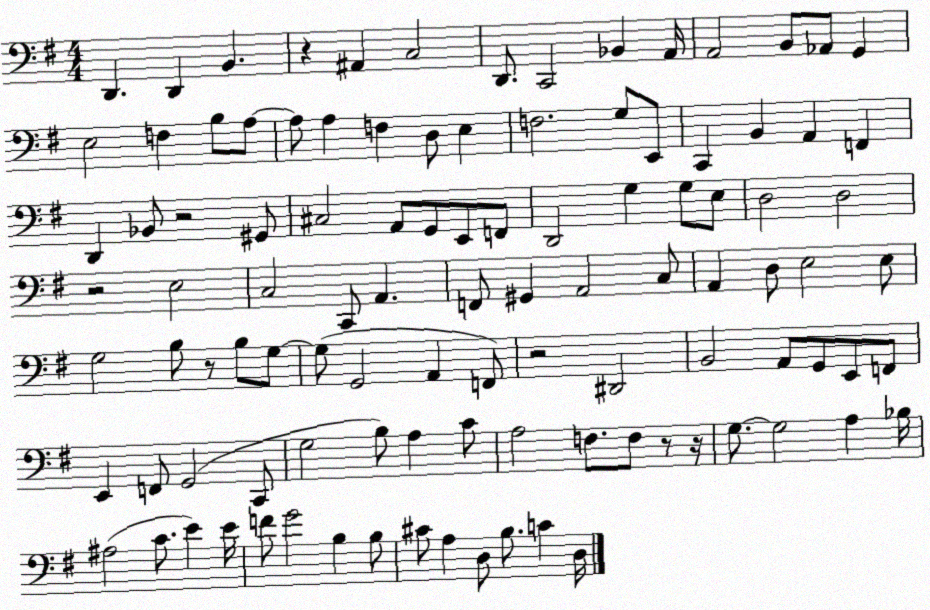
X:1
T:
M:4/4
L:1/8
K:G clef=bass
D,,3 D,,2 B,,3 | z2 ^A,,2 C,4 | D,,3/2 C,,4 _B,,2 A,,/2 | A,,4 B,, _A,, G,,2 |
E,4 =F,2 B, A,- | A, A,2 =F,2 D, E,2 | =F,6 G, E,, | C,,2 B,,2 A,,2 =F,,2 |
D,,2 _B,, z4 ^G,, | ^C,4 A,, G,, E,, =F,, | D,,4 G,2 G, E, | D,4 D,4 |
z4 E,4 | C,4 C,, A,,3 | =F,, ^G,,2 A,,4 C, | A,,2 D, E,4 E, |
G,4 B, z B, G,- | (G, G,,4 A,,2 =F,,) | z4 ^D,,4 | B,,4 A,, G,, E,, =F,, |
E,,2 =F,, (G,,4 C,, | G,4 B,) A,2 C | A,4 =F,3/2 =F, z z/2 | G,3/2- G,4 A,2 _B,/2 |
(^A,4 C3/2 E2) E/2 | =F G4 B,2 B, | ^C A,2 D, B,3/2 =C2 D,/2 |]